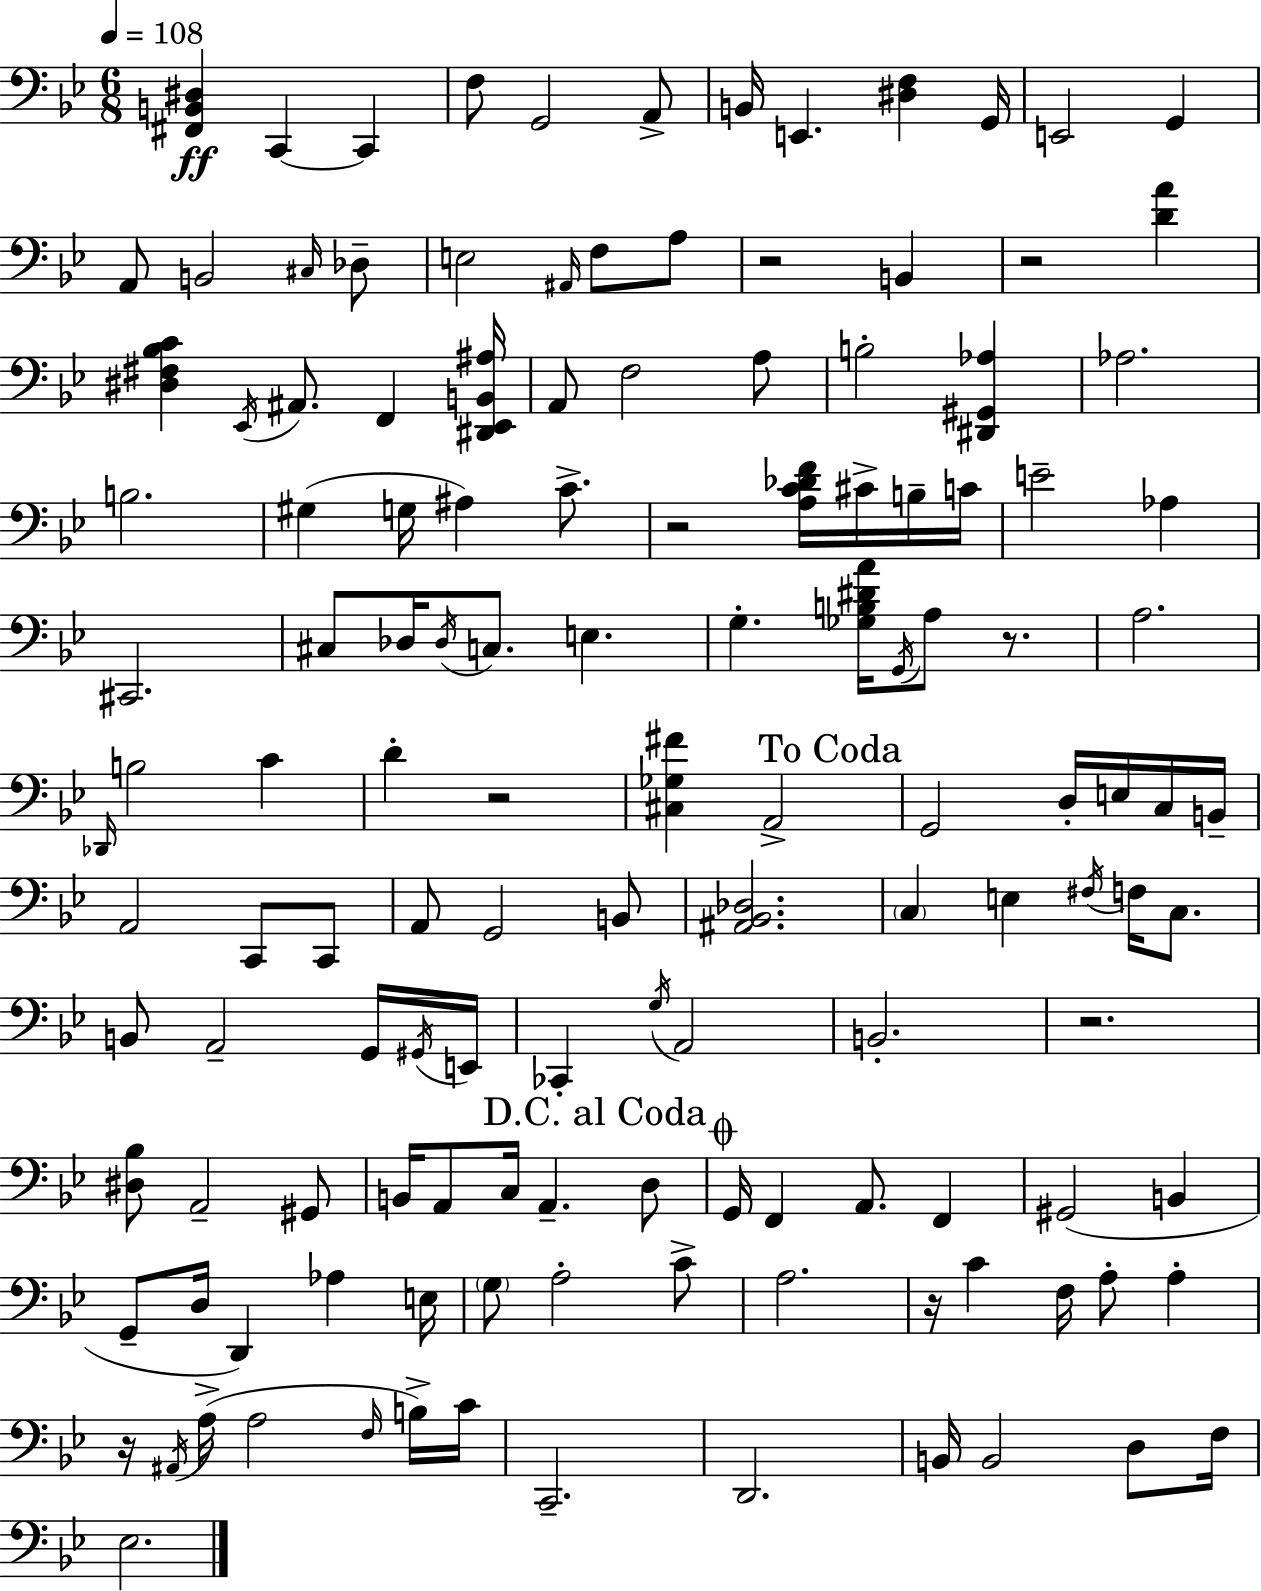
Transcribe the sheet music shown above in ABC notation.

X:1
T:
M:6/8
L:1/8
Q:1/4=108
K:Bb clef=bass
!ff![^F,,=B,,^D,]2 C,,2- C,,2 | F, G,,4 !accent!A,, | =B,,/2 =E,,3 [^D,F,]2 G,,/2 | =E,,4 G,,2 |
A,, =B,,4 {^C,/2} !tenuto!_D, | =E,4 {^A,,/2} F, =A, | z4 =B,,2 | z4 [DA]2 |
[^D,^F,B,C]2 {/E,,/2} ^A,,3/2 =F,,2 [^D,,E,,=B,,^A,]/2 | A,, F,4 A, | .=B,4 [^D,,^G,,_A,]2 | _A,6 |
=B,6 | (^G,2 =G,/2 ^A,2) !accent!C3/2 | z4 [A,C_DF]/2 !accent!^C/2 !tenuto!=B,/2 =C/2 | !tenuto!=E4 _A,2 |
^C,,6 | ^C, _D,/2 {/_D,/2} =C,3/2 =E,3 | .G,3 [_G,=B,^DA]/2 {/=G,,/2} A, z3/2 | A,6 |
{_D,,/2} =B,4 C2 | .D2 z4 | [^C,_G,^F]2 !accent!A,,4 "^To Coda"| G,,4 .D,/2 =E,/2 C,/2 !tenuto!=B,,/2 |
A,,4 C,, C,, | A,, G,,4 =B,, | [^A,,B,,_D,]6 | C,2 =E,2 {/^F,/2} =F,/2 C,3/2 |
=B,, !tenuto!A,,4 G,,/2 {/^G,,/2} =E,,/2 | ._C,,2 {/G,/2} A,,4 | .=B,,6 | z6 |
[^D,B,] !tenuto!A,,4 ^G,, | =B,,/2 A,, C,/2 !tenuto!A,,3 D, "^D.C. al Coda"| !coda!G,,/2 F,,2 A,,3/2 F,,2 | (^G,,4 =B,,2 |
!tenuto!G,, D,/2 D,,2) _A,2 =E,/2 | G, .A,4 !accent!C | A,6 | z/2 C2 F,/2 .A, .A,2 |
z/2 {/^A,,/2} (!accent!=A,/2 =A,4 {F,/2} !accent!=B,/2) C/2 | !tenuto!C,,6 | D,,6 | =B,,/2 =B,,4 D, F,/2 |
E,6 |]